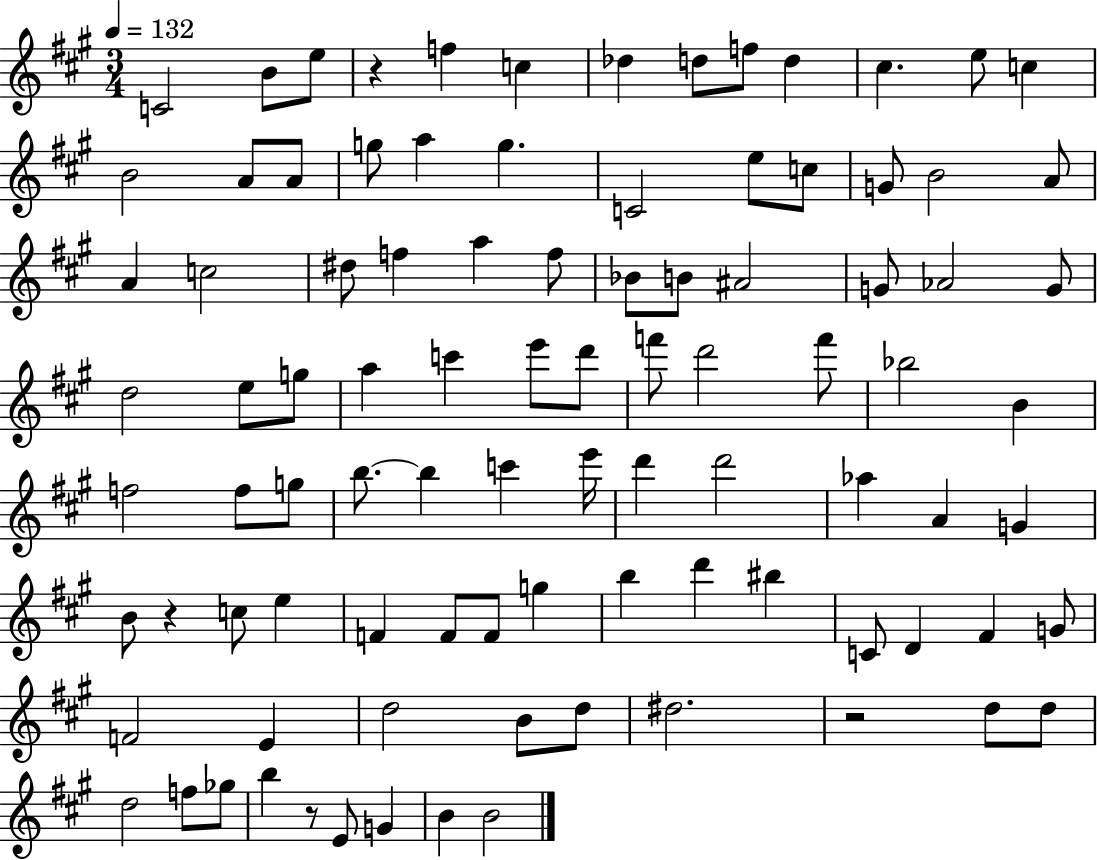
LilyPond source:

{
  \clef treble
  \numericTimeSignature
  \time 3/4
  \key a \major
  \tempo 4 = 132
  c'2 b'8 e''8 | r4 f''4 c''4 | des''4 d''8 f''8 d''4 | cis''4. e''8 c''4 | \break b'2 a'8 a'8 | g''8 a''4 g''4. | c'2 e''8 c''8 | g'8 b'2 a'8 | \break a'4 c''2 | dis''8 f''4 a''4 f''8 | bes'8 b'8 ais'2 | g'8 aes'2 g'8 | \break d''2 e''8 g''8 | a''4 c'''4 e'''8 d'''8 | f'''8 d'''2 f'''8 | bes''2 b'4 | \break f''2 f''8 g''8 | b''8.~ b''4 c'''4 e'''16 | d'''4 d'''2 | aes''4 a'4 g'4 | \break b'8 r4 c''8 e''4 | f'4 f'8 f'8 g''4 | b''4 d'''4 bis''4 | c'8 d'4 fis'4 g'8 | \break f'2 e'4 | d''2 b'8 d''8 | dis''2. | r2 d''8 d''8 | \break d''2 f''8 ges''8 | b''4 r8 e'8 g'4 | b'4 b'2 | \bar "|."
}